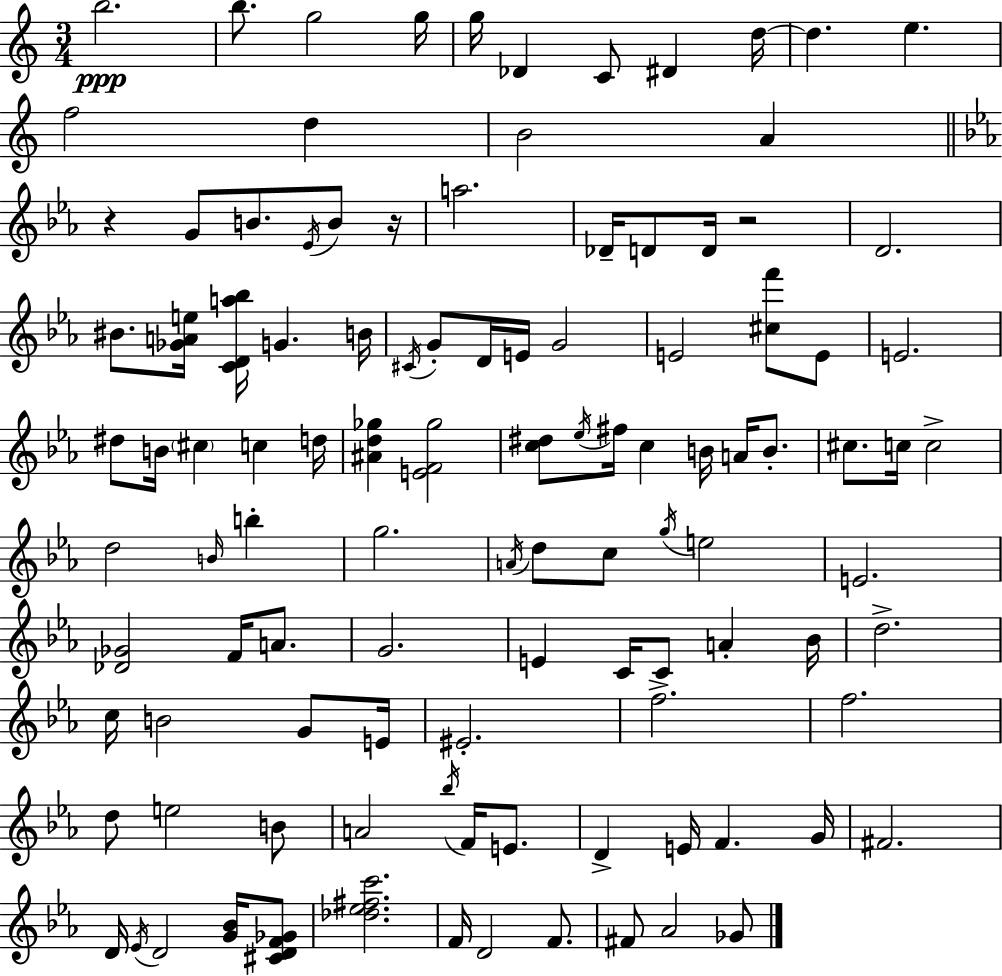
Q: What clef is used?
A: treble